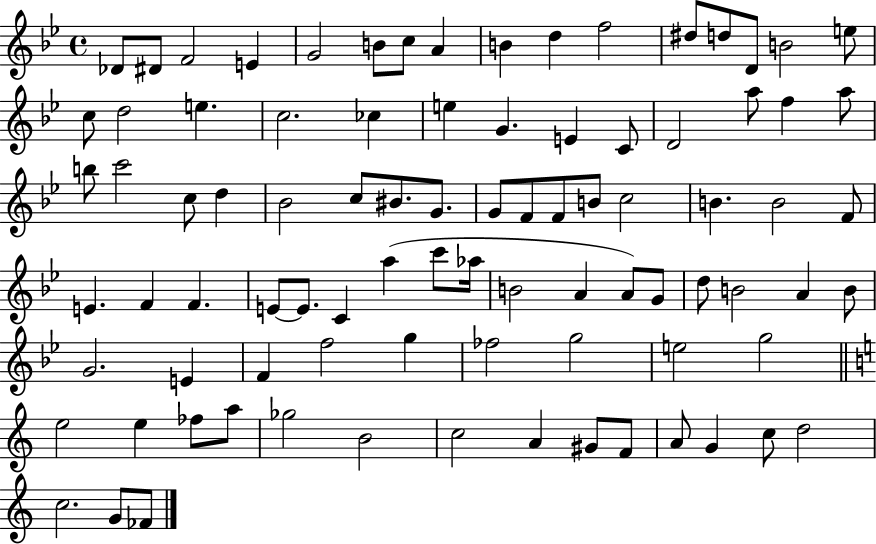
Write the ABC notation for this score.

X:1
T:
M:C
L:1/8
K:Bb
_D ^D F4 =E2 | G4 =B c A2 | =B2 d2 f4 | ^d =d =D =B4 =e |
c d4 =e3 | c6 _c2 | =e2 G3 =E2 C | D4 a f2 a |
=b c'4 c d2 | B4 c ^B3/2 G3/2 | G F F =B c4 | =B3 =B4 F |
=E3 F2 F3 | =E- =E3/2 C2 (a2 c' _a/2 | =B4 A2 A) G | d =B4 A2 =B |
G6 =E2 | F2 f4 g2 | _f4 g4 | =e4 g4 ||
K:Am
e4 e2 _f a | _g4 B4 | c4 A2 ^G F | A G2 c d4 |
c6 G _F |]